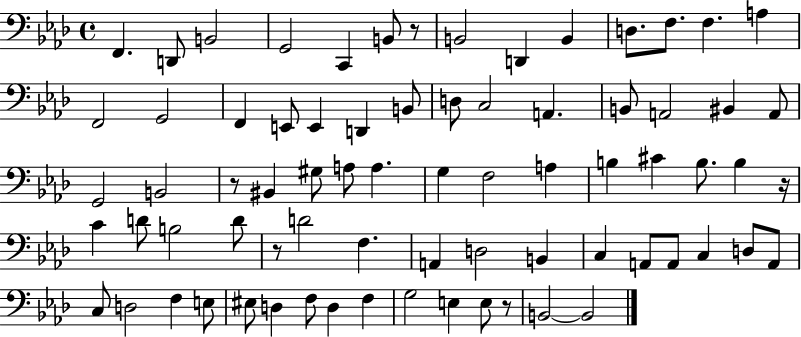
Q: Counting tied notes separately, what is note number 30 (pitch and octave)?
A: B#2